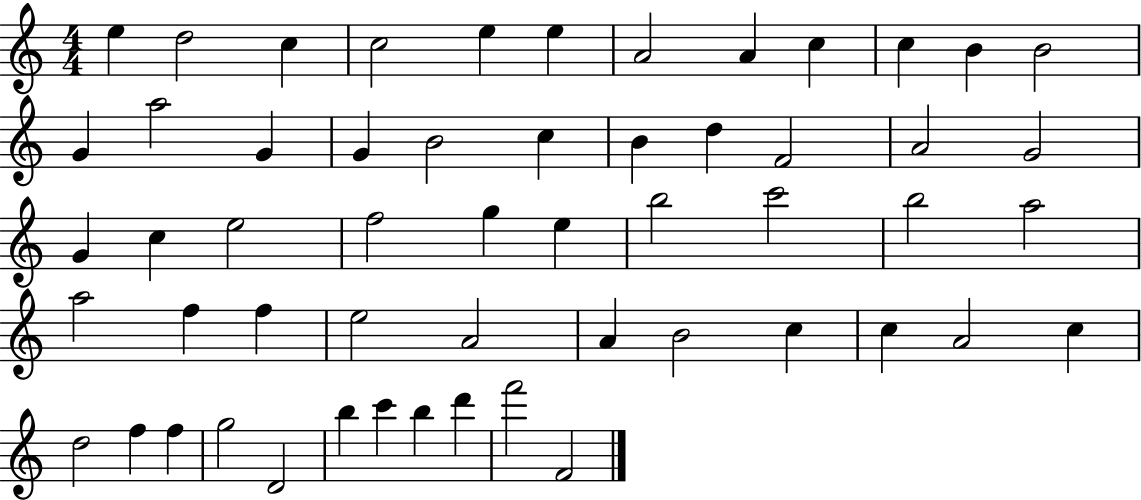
{
  \clef treble
  \numericTimeSignature
  \time 4/4
  \key c \major
  e''4 d''2 c''4 | c''2 e''4 e''4 | a'2 a'4 c''4 | c''4 b'4 b'2 | \break g'4 a''2 g'4 | g'4 b'2 c''4 | b'4 d''4 f'2 | a'2 g'2 | \break g'4 c''4 e''2 | f''2 g''4 e''4 | b''2 c'''2 | b''2 a''2 | \break a''2 f''4 f''4 | e''2 a'2 | a'4 b'2 c''4 | c''4 a'2 c''4 | \break d''2 f''4 f''4 | g''2 d'2 | b''4 c'''4 b''4 d'''4 | f'''2 f'2 | \break \bar "|."
}